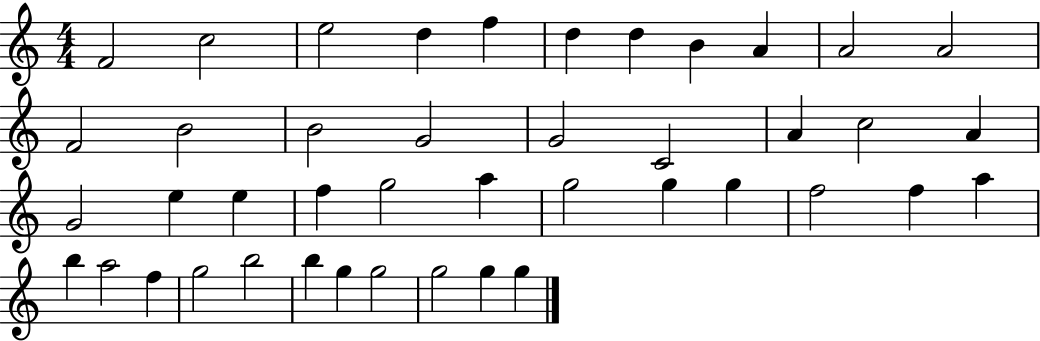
{
  \clef treble
  \numericTimeSignature
  \time 4/4
  \key c \major
  f'2 c''2 | e''2 d''4 f''4 | d''4 d''4 b'4 a'4 | a'2 a'2 | \break f'2 b'2 | b'2 g'2 | g'2 c'2 | a'4 c''2 a'4 | \break g'2 e''4 e''4 | f''4 g''2 a''4 | g''2 g''4 g''4 | f''2 f''4 a''4 | \break b''4 a''2 f''4 | g''2 b''2 | b''4 g''4 g''2 | g''2 g''4 g''4 | \break \bar "|."
}